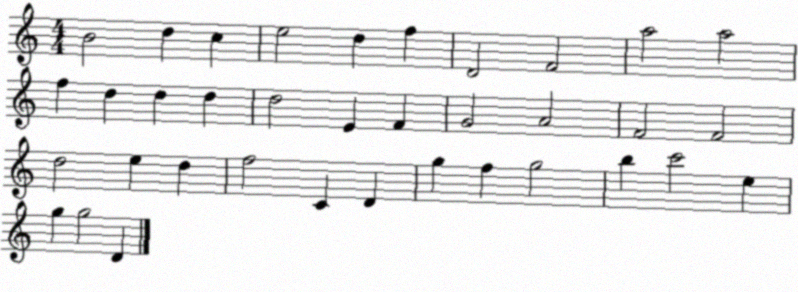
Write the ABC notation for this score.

X:1
T:
M:4/4
L:1/8
K:C
B4 d2 c2 | e4 d2 f2 | D4 F4 | a4 a4 |
f2 d2 d2 d2 | d4 E2 F2 | G4 A4 | F4 F4 |
d4 e2 d2 | f4 C2 D2 | g2 f2 g4 | b2 c'4 e2 |
g2 g4 D2 |]